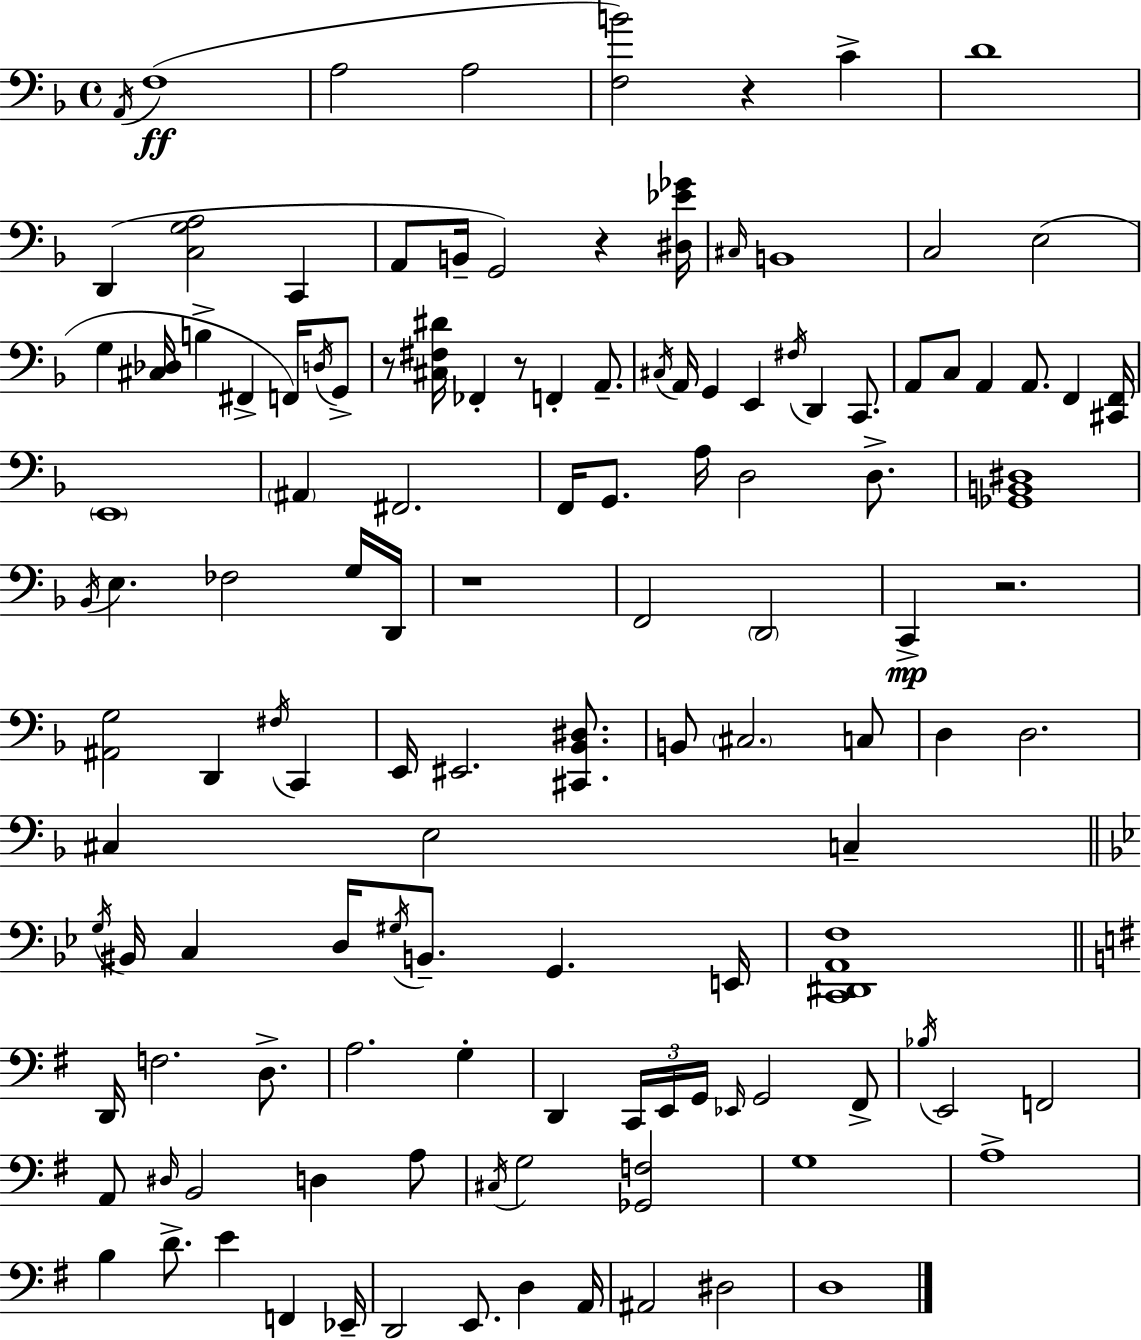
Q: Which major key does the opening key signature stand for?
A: F major